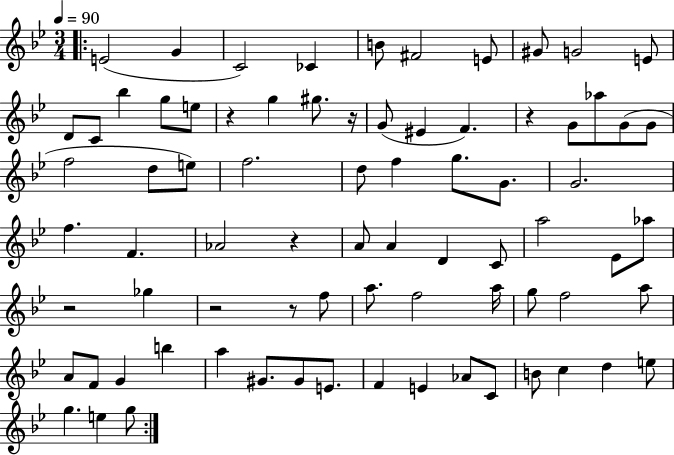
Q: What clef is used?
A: treble